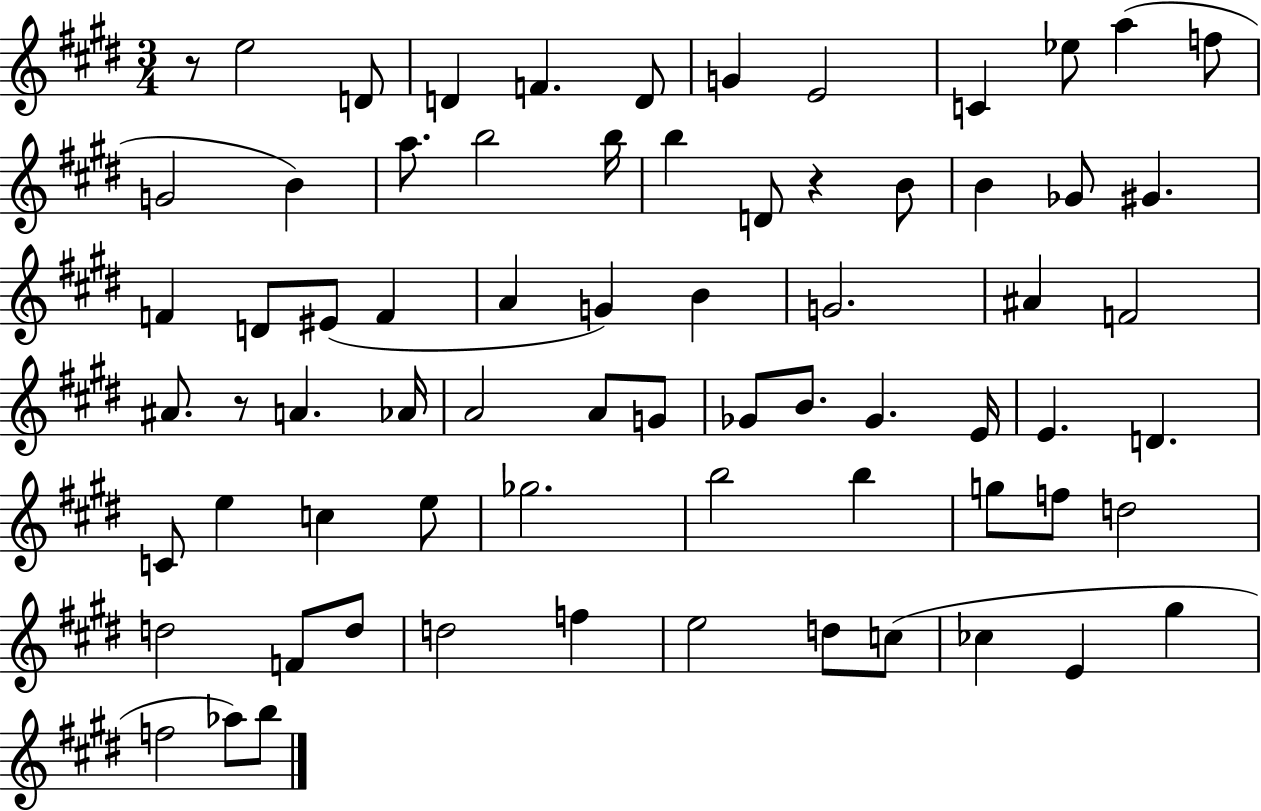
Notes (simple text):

R/e E5/h D4/e D4/q F4/q. D4/e G4/q E4/h C4/q Eb5/e A5/q F5/e G4/h B4/q A5/e. B5/h B5/s B5/q D4/e R/q B4/e B4/q Gb4/e G#4/q. F4/q D4/e E#4/e F4/q A4/q G4/q B4/q G4/h. A#4/q F4/h A#4/e. R/e A4/q. Ab4/s A4/h A4/e G4/e Gb4/e B4/e. Gb4/q. E4/s E4/q. D4/q. C4/e E5/q C5/q E5/e Gb5/h. B5/h B5/q G5/e F5/e D5/h D5/h F4/e D5/e D5/h F5/q E5/h D5/e C5/e Cb5/q E4/q G#5/q F5/h Ab5/e B5/e